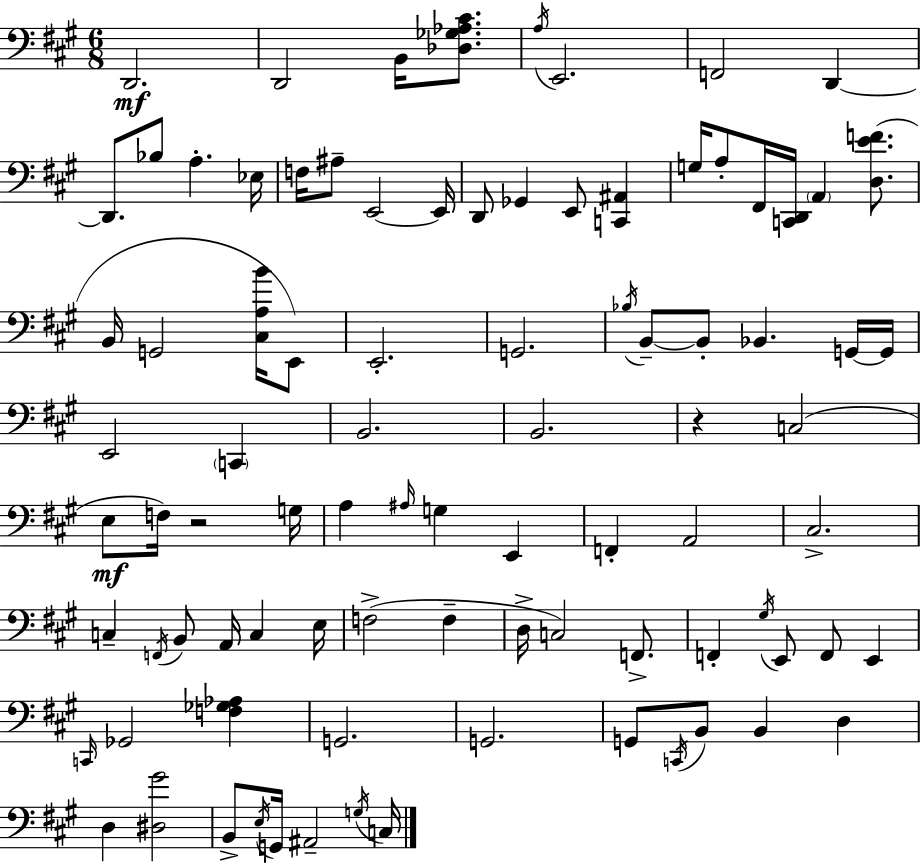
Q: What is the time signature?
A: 6/8